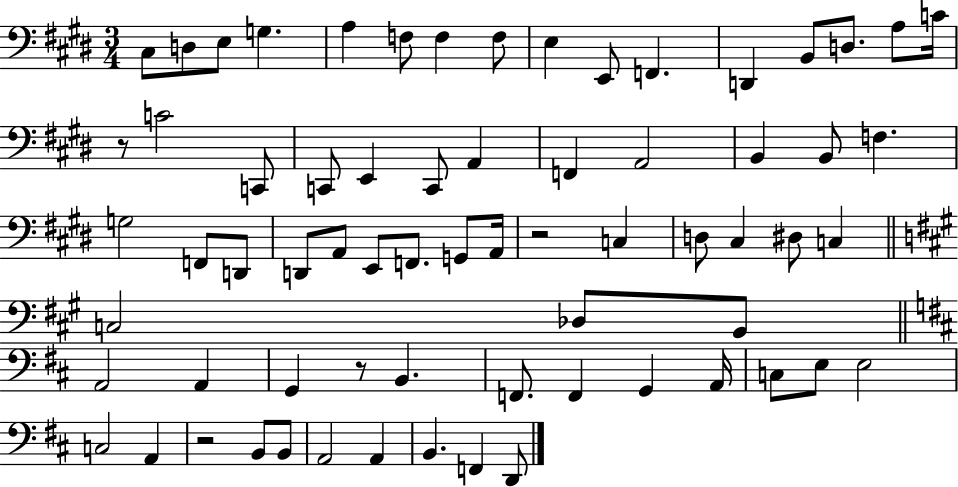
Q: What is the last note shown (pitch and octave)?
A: D2